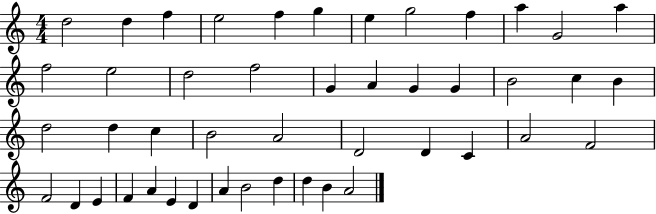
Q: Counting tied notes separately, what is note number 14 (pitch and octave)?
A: E5